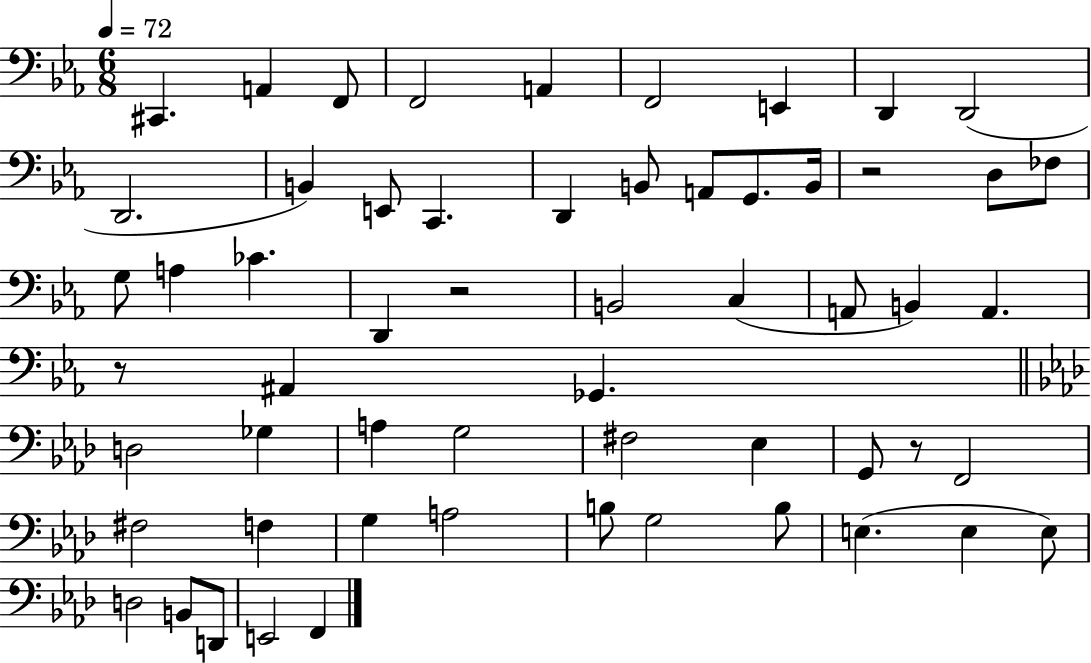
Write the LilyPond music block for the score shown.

{
  \clef bass
  \numericTimeSignature
  \time 6/8
  \key ees \major
  \tempo 4 = 72
  cis,4. a,4 f,8 | f,2 a,4 | f,2 e,4 | d,4 d,2( | \break d,2. | b,4) e,8 c,4. | d,4 b,8 a,8 g,8. b,16 | r2 d8 fes8 | \break g8 a4 ces'4. | d,4 r2 | b,2 c4( | a,8 b,4) a,4. | \break r8 ais,4 ges,4. | \bar "||" \break \key aes \major d2 ges4 | a4 g2 | fis2 ees4 | g,8 r8 f,2 | \break fis2 f4 | g4 a2 | b8 g2 b8 | e4.( e4 e8) | \break d2 b,8 d,8 | e,2 f,4 | \bar "|."
}